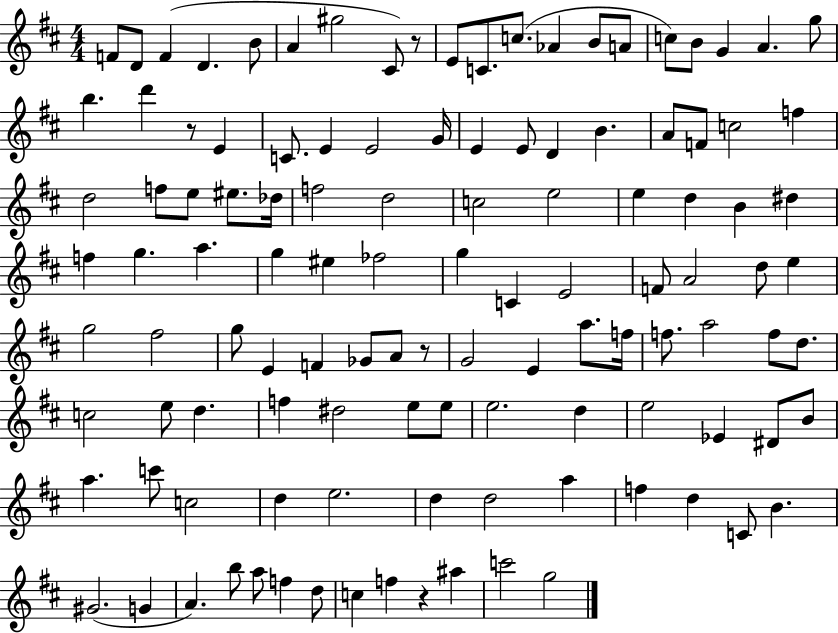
X:1
T:
M:4/4
L:1/8
K:D
=F D (=F2 D3 B | A2 ^g4 C) z | E =C3/2 (=c3/2 _A2 B =A | =c) B G2 A3 g |
b3 d'2 z E2 | =C3/2 E2 E4 G/2 | E2 E D2 B3 | A =F =c4 =f2 |
d4 =f e ^e3/2 _d/2 | =f4 d4 | =c4 e4 | e2 d2 B2 ^d2 |
=f2 g3 a3 | g2 ^e2 _f4 | g2 =C2 E4 | =F A4 d e2 |
g4 f4 | g E2 =F2 _G A z | G4 E2 a3/2 =f/2 | =f3/2 a4 =f d3/2 |
=c4 e d3 | =f2 ^d4 e e | e6 d2 | e4 _E2 ^D B |
a3 =c' =c4 | d2 e6 | d2 d4 a2 | =f2 d2 =C B3 |
(^G6 =G2 | A3) b a =f2 d | =c2 =f2 z2 ^a2 | =c'4 g4 |]